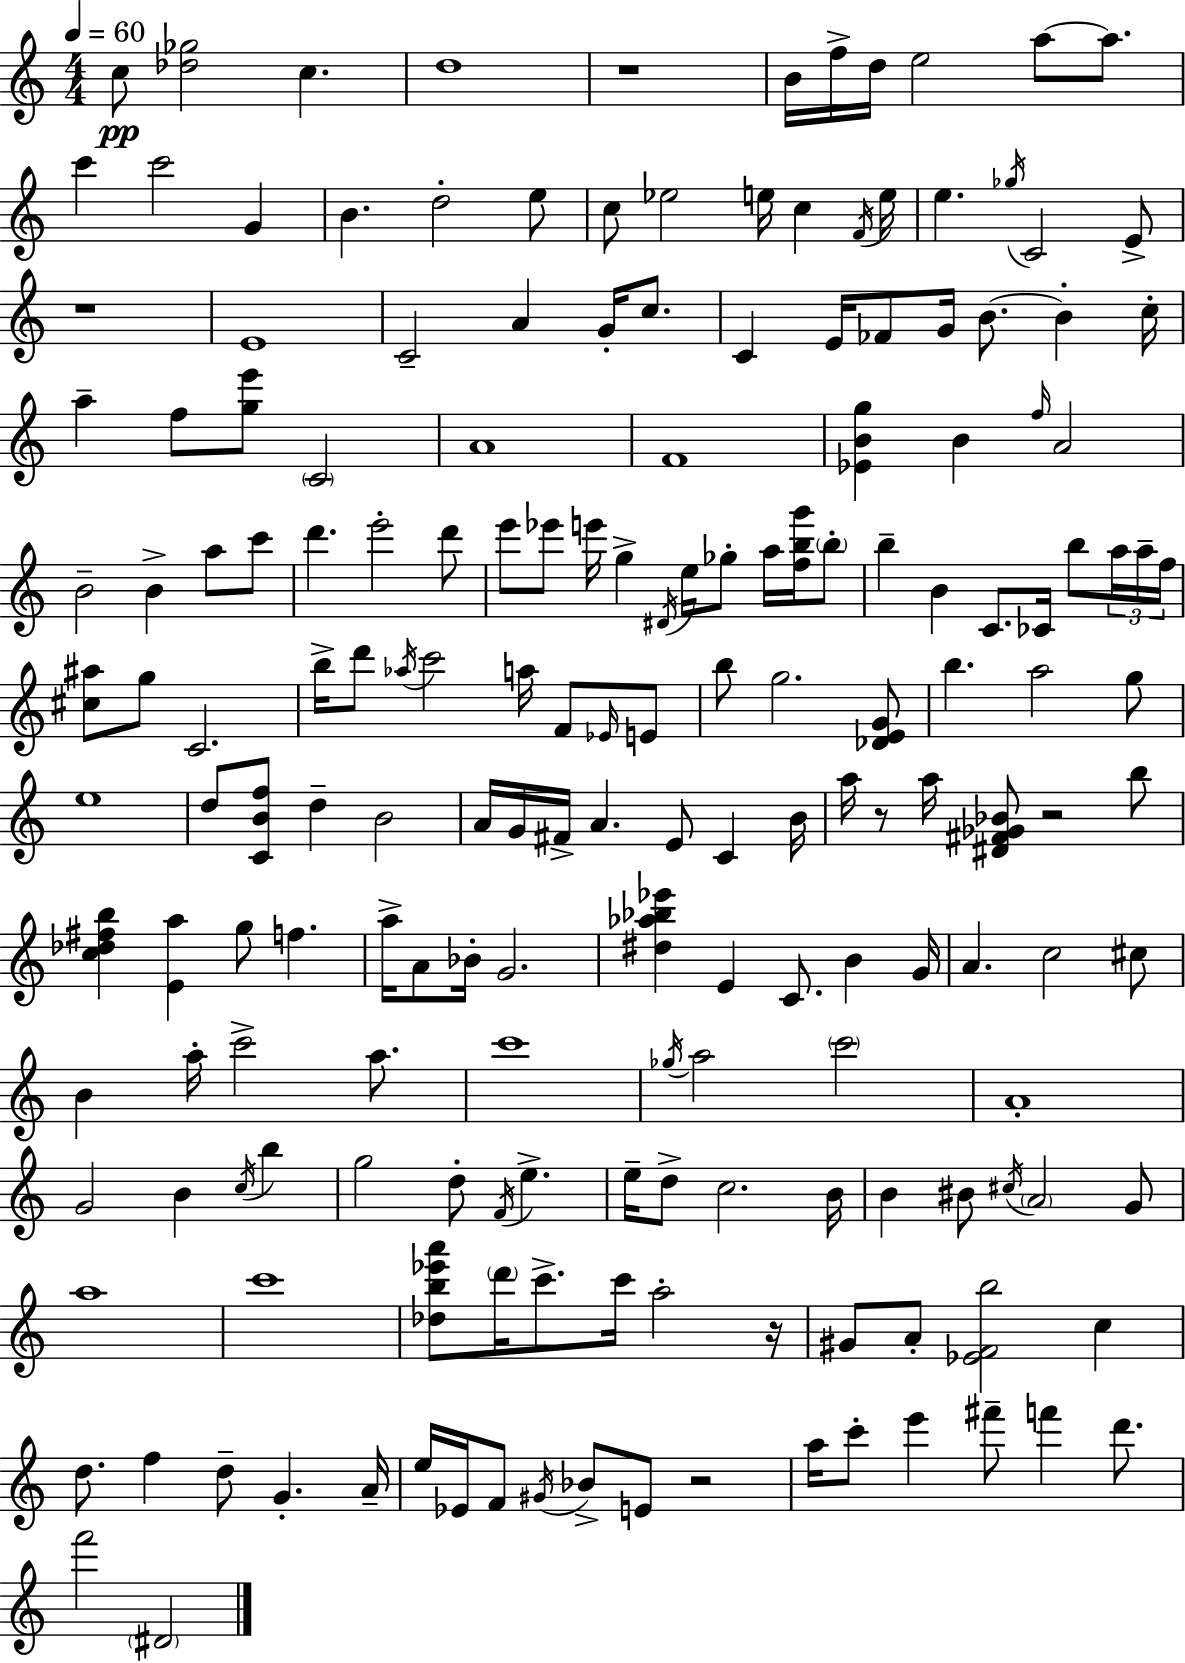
C5/e [Db5,Gb5]/h C5/q. D5/w R/w B4/s F5/s D5/s E5/h A5/e A5/e. C6/q C6/h G4/q B4/q. D5/h E5/e C5/e Eb5/h E5/s C5/q {F4/s} E5/s E5/q. {Gb5/s} C4/h E4/e R/w E4/w C4/h A4/q G4/s C5/e. C4/q E4/s Fb4/e G4/s B4/e. B4/q C5/s A5/q F5/e [G5,E6]/e C4/h A4/w F4/w [Eb4,B4,G5]/q B4/q {F5/s} A4/h B4/h B4/q A5/e C6/e D6/q. E6/h D6/e E6/e Eb6/e E6/s G5/q {D#4/s} E5/s Gb5/e A5/s [F5,B5,G6]/s B5/e B5/q B4/q C4/e. Cb4/s B5/e 3(A5/s A5/s F5/s) [C#5,A#5]/e G5/e C4/h. B5/s D6/e {Ab5/s} C6/h A5/s F4/e {Eb4/s} E4/e B5/e G5/h. [Db4,E4,G4]/e B5/q. A5/h G5/e E5/w D5/e [C4,B4,F5]/e D5/q B4/h A4/s G4/s F#4/s A4/q. E4/e C4/q B4/s A5/s R/e A5/s [D#4,F#4,Gb4,Bb4]/e R/h B5/e [C5,Db5,F#5,B5]/q [E4,A5]/q G5/e F5/q. A5/s A4/e Bb4/s G4/h. [D#5,Ab5,Bb5,Eb6]/q E4/q C4/e. B4/q G4/s A4/q. C5/h C#5/e B4/q A5/s C6/h A5/e. C6/w {Gb5/s} A5/h C6/h A4/w G4/h B4/q {C5/s} B5/q G5/h D5/e {F4/s} E5/q. E5/s D5/e C5/h. B4/s B4/q B#4/e {C#5/s} A4/h G4/e A5/w C6/w [Db5,B5,Eb6,A6]/e D6/s C6/e. C6/s A5/h R/s G#4/e A4/e [Eb4,F4,B5]/h C5/q D5/e. F5/q D5/e G4/q. A4/s E5/s Eb4/s F4/e {G#4/s} Bb4/e E4/e R/h A5/s C6/e E6/q F#6/e F6/q D6/e. F6/h D#4/h